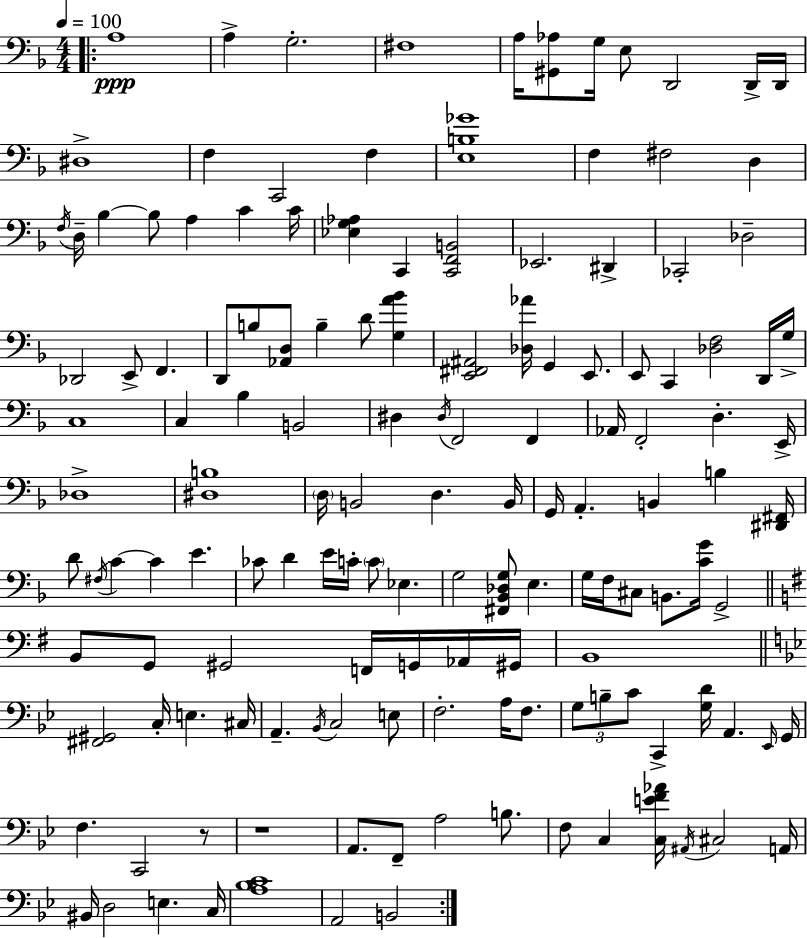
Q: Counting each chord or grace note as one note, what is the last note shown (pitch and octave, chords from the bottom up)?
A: B2